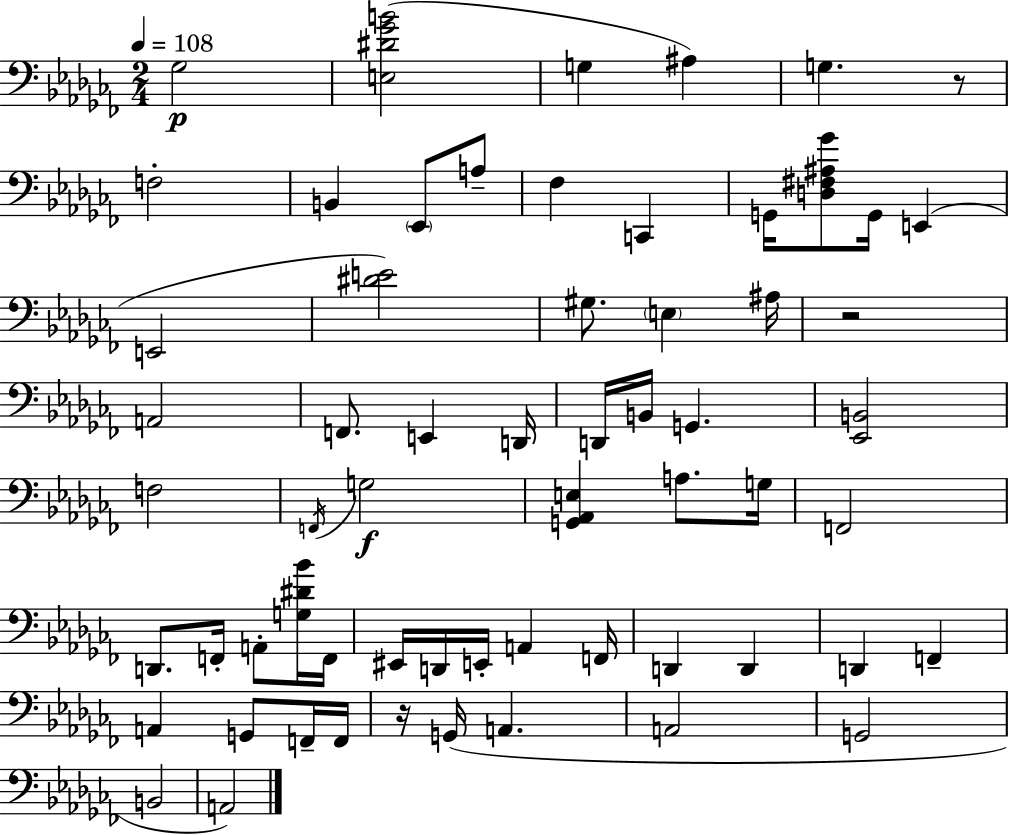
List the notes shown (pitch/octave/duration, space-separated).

Gb3/h [E3,D#4,Gb4,B4]/h G3/q A#3/q G3/q. R/e F3/h B2/q Eb2/e A3/e Fb3/q C2/q G2/s [D3,F#3,A#3,Gb4]/e G2/s E2/q E2/h [D#4,E4]/h G#3/e. E3/q A#3/s R/h A2/h F2/e. E2/q D2/s D2/s B2/s G2/q. [Eb2,B2]/h F3/h {F2/s} G3/h [G2,Ab2,E3]/q A3/e. G3/s F2/h D2/e. F2/s A2/e [G3,D#4,Bb4]/s F2/s E#2/s D2/s E2/s A2/q F2/s D2/q D2/q D2/q F2/q A2/q G2/e F2/s F2/s R/s G2/s A2/q. A2/h G2/h B2/h A2/h